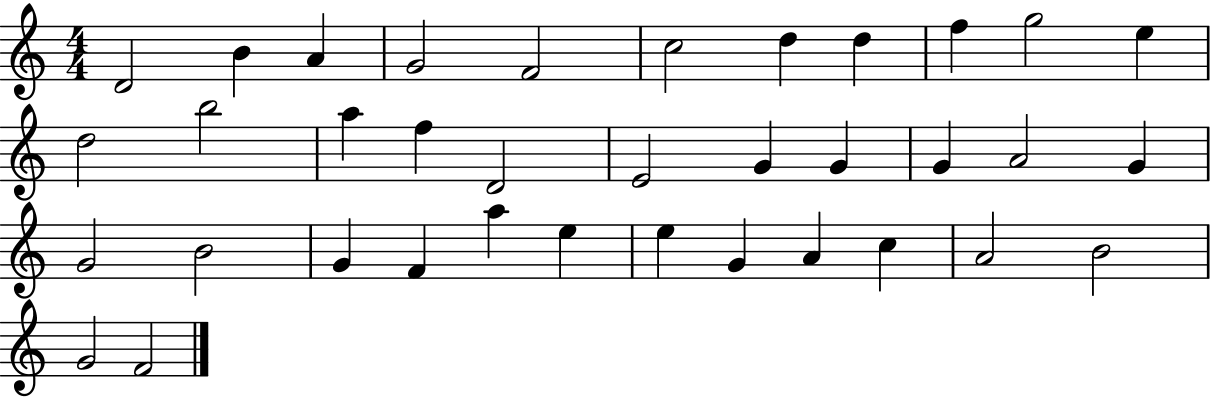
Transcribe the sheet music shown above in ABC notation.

X:1
T:
M:4/4
L:1/8
K:C
D4 B2 A2 | G4 F4 | c4 d2 d2 | f2 g4 e2 |
d4 b4 | a2 f2 D4 | E4 G2 G2 | G2 A4 G2 |
G4 B4 | G2 F2 a2 e2 | e2 G2 A2 c2 | A4 B4 |
G4 F4 |]